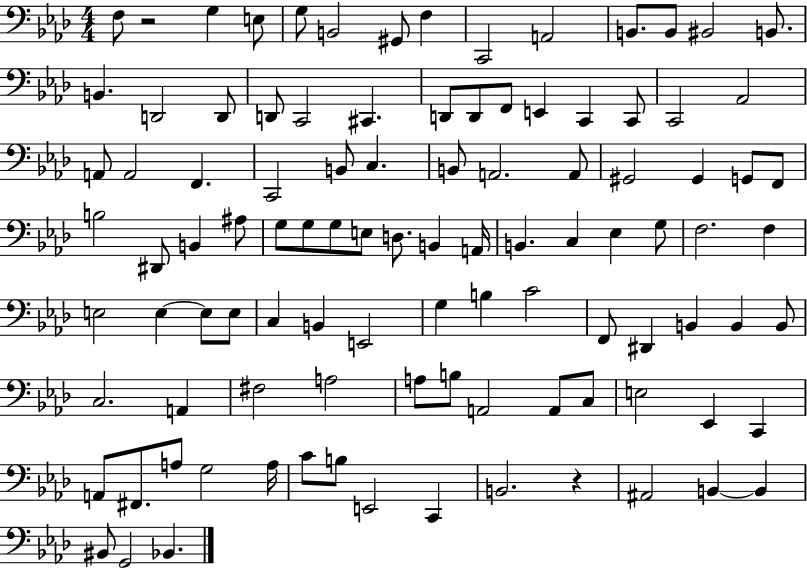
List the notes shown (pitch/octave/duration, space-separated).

F3/e R/h G3/q E3/e G3/e B2/h G#2/e F3/q C2/h A2/h B2/e. B2/e B#2/h B2/e. B2/q. D2/h D2/e D2/e C2/h C#2/q. D2/e D2/e F2/e E2/q C2/q C2/e C2/h Ab2/h A2/e A2/h F2/q. C2/h B2/e C3/q. B2/e A2/h. A2/e G#2/h G#2/q G2/e F2/e B3/h D#2/e B2/q A#3/e G3/e G3/e G3/e E3/e D3/e. B2/q A2/s B2/q. C3/q Eb3/q G3/e F3/h. F3/q E3/h E3/q E3/e E3/e C3/q B2/q E2/h G3/q B3/q C4/h F2/e D#2/q B2/q B2/q B2/e C3/h. A2/q F#3/h A3/h A3/e B3/e A2/h A2/e C3/e E3/h Eb2/q C2/q A2/e F#2/e. A3/e G3/h A3/s C4/e B3/e E2/h C2/q B2/h. R/q A#2/h B2/q B2/q B#2/e G2/h Bb2/q.